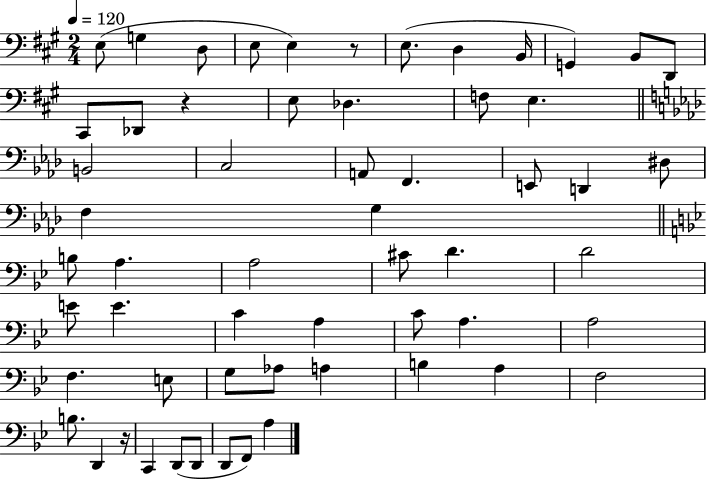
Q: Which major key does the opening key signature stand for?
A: A major